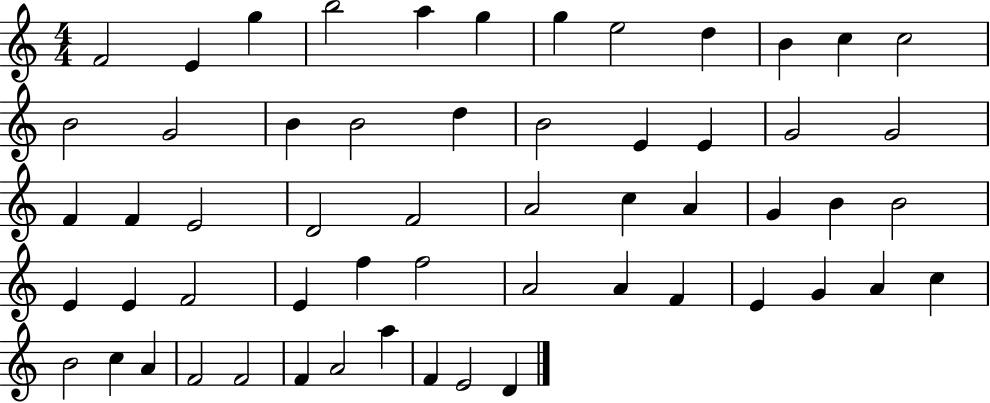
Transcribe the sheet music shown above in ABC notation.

X:1
T:
M:4/4
L:1/8
K:C
F4 E2 g2 | b4 a2 g2 | g2 e4 d2 | B2 c2 c4 |
B4 G4 | B2 B4 d2 | B4 E2 E2 | G4 G4 |
F2 F2 E4 | D4 F4 | A4 c2 A2 | G2 B2 B4 |
E2 E2 F4 | E2 f2 f4 | A4 A2 F2 | E2 G2 A2 c2 |
B4 c2 A2 | F4 F4 | F2 A4 a2 | F2 E4 D2 |]